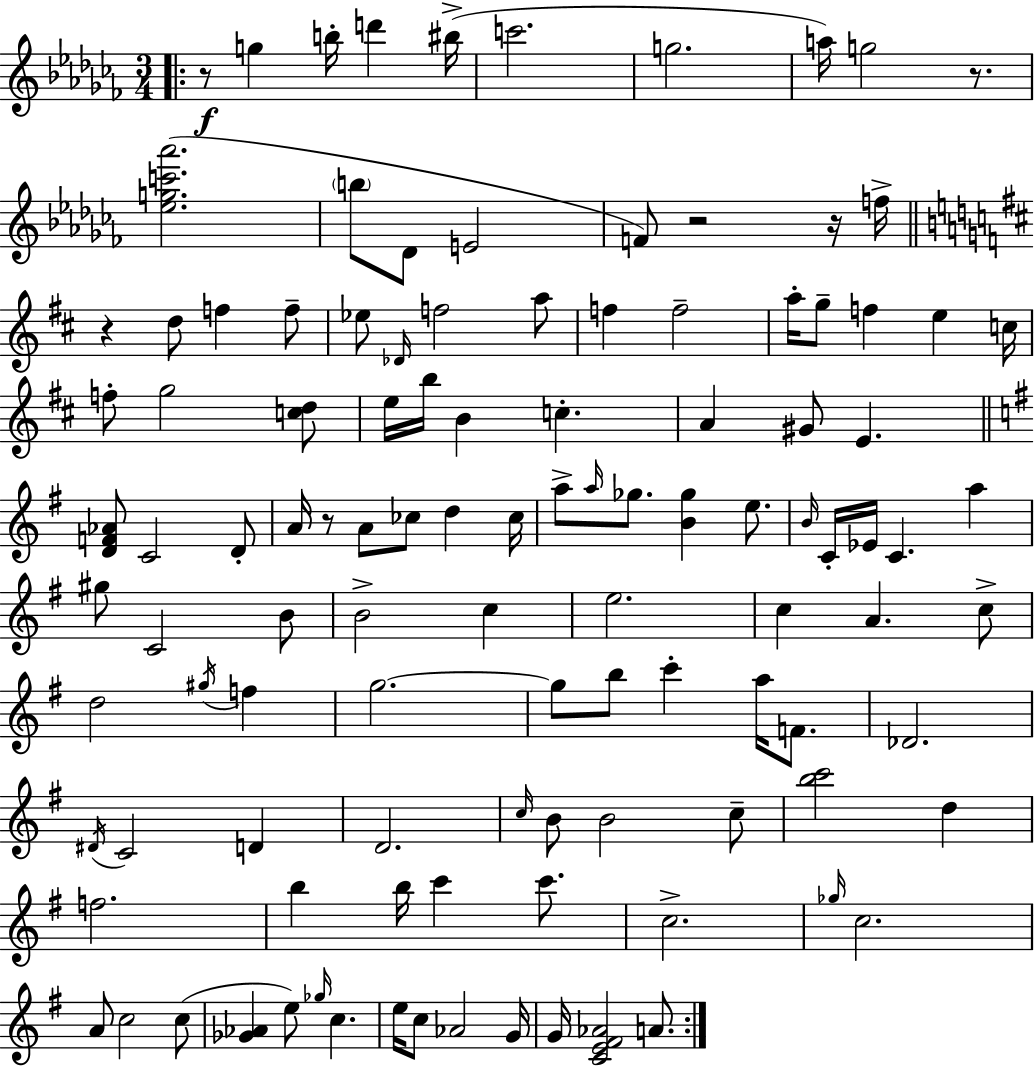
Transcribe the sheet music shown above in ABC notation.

X:1
T:
M:3/4
L:1/8
K:Abm
|: !f!z =g2 .=b/2 =d'2 (!accent!^b/2 | =c'6 | =g6 | =a/2) =g4 z3/2 |
([e=g=c'a']6 | =b D =E4 | =F) z4 z/2 !accent!=f/2 ||
K:Bm
z2 d =f2 !tenuto!=f | _e {_D/2} =f4 a | =f2 !tenuto!=f4 | .a/2 !tenuto!g =f2 e2 =c/2 |
.=f g4 [=cd] | e/2 b/2 B2 .=c3 | A2 ^G E3 ||
K:G
[D=F_A] C4 .D | A/2 z A _c d2 _c/2 | !accent!a {a/2} _g3/2 [B_g]2 e3/2 | {B/2} .C/2 _E/2 C3 a2 |
^g C4 B | !accent!B4 c2 | e6 | c2 A3 !accent!c |
d4 {/^g/2} =f2 | g6- | g b .c'2 a/2 =F3/2 | _D6 |
{/^D/2} C4 =D2 | D6 | {c/2} B B4 !tenuto!c | [bc']4 d2 |
=f6 | b2 b/2 c'2 c'3/2 | !accent!c6 | {_g/2} c6 |
A c4 (c | [_G_A]2 e) {_g/2} c3 | e/2 c _A4 G/2 | G/2 [CEF_A]4 =A3/2 :|